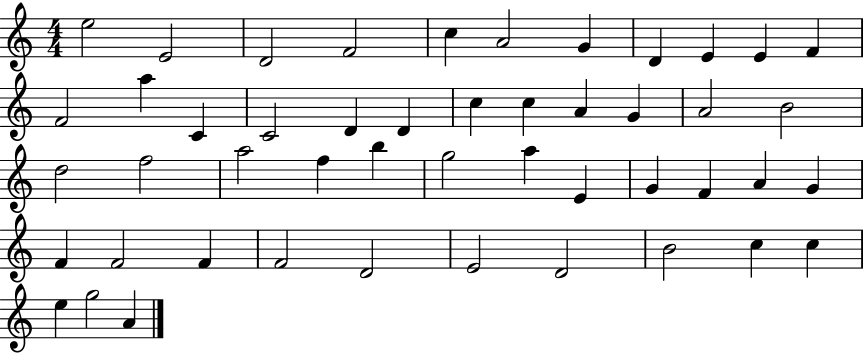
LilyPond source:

{
  \clef treble
  \numericTimeSignature
  \time 4/4
  \key c \major
  e''2 e'2 | d'2 f'2 | c''4 a'2 g'4 | d'4 e'4 e'4 f'4 | \break f'2 a''4 c'4 | c'2 d'4 d'4 | c''4 c''4 a'4 g'4 | a'2 b'2 | \break d''2 f''2 | a''2 f''4 b''4 | g''2 a''4 e'4 | g'4 f'4 a'4 g'4 | \break f'4 f'2 f'4 | f'2 d'2 | e'2 d'2 | b'2 c''4 c''4 | \break e''4 g''2 a'4 | \bar "|."
}